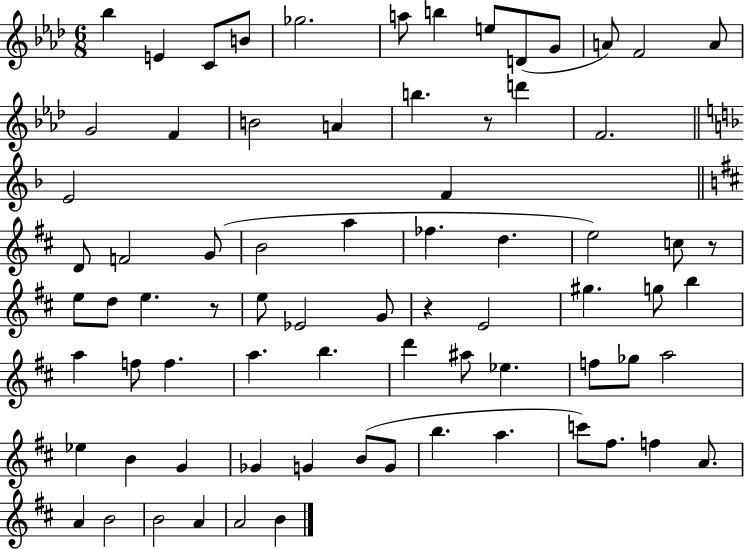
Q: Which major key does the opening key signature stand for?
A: Ab major